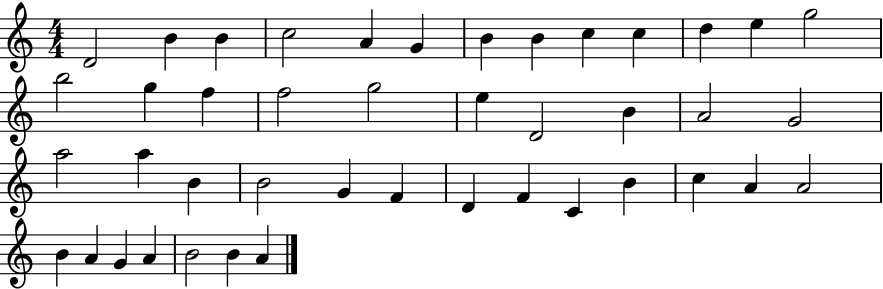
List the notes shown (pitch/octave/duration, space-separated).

D4/h B4/q B4/q C5/h A4/q G4/q B4/q B4/q C5/q C5/q D5/q E5/q G5/h B5/h G5/q F5/q F5/h G5/h E5/q D4/h B4/q A4/h G4/h A5/h A5/q B4/q B4/h G4/q F4/q D4/q F4/q C4/q B4/q C5/q A4/q A4/h B4/q A4/q G4/q A4/q B4/h B4/q A4/q